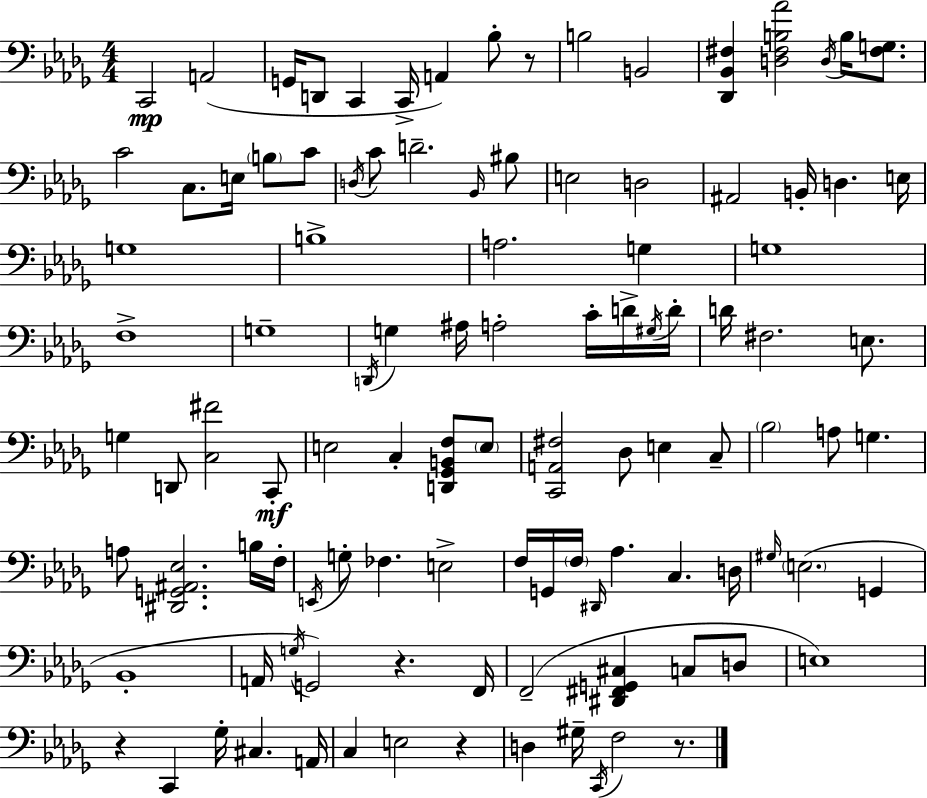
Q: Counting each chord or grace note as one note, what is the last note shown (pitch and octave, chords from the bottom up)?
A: F3